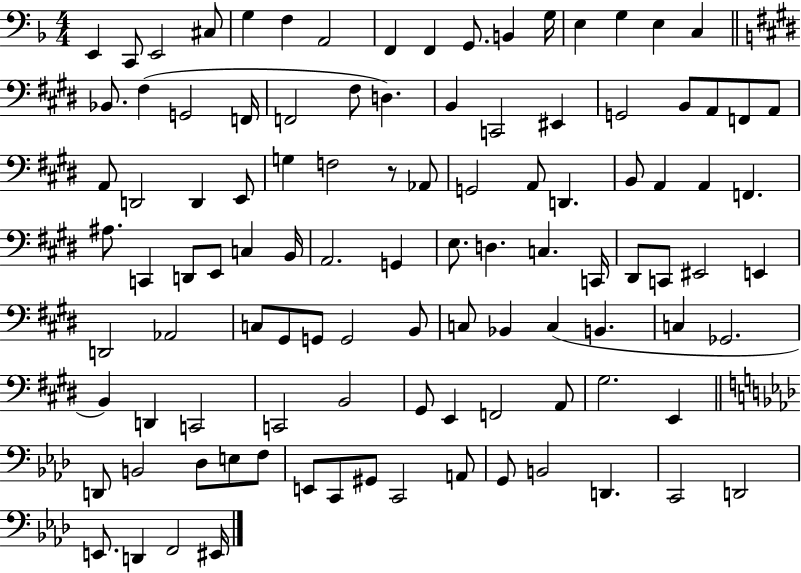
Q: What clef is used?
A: bass